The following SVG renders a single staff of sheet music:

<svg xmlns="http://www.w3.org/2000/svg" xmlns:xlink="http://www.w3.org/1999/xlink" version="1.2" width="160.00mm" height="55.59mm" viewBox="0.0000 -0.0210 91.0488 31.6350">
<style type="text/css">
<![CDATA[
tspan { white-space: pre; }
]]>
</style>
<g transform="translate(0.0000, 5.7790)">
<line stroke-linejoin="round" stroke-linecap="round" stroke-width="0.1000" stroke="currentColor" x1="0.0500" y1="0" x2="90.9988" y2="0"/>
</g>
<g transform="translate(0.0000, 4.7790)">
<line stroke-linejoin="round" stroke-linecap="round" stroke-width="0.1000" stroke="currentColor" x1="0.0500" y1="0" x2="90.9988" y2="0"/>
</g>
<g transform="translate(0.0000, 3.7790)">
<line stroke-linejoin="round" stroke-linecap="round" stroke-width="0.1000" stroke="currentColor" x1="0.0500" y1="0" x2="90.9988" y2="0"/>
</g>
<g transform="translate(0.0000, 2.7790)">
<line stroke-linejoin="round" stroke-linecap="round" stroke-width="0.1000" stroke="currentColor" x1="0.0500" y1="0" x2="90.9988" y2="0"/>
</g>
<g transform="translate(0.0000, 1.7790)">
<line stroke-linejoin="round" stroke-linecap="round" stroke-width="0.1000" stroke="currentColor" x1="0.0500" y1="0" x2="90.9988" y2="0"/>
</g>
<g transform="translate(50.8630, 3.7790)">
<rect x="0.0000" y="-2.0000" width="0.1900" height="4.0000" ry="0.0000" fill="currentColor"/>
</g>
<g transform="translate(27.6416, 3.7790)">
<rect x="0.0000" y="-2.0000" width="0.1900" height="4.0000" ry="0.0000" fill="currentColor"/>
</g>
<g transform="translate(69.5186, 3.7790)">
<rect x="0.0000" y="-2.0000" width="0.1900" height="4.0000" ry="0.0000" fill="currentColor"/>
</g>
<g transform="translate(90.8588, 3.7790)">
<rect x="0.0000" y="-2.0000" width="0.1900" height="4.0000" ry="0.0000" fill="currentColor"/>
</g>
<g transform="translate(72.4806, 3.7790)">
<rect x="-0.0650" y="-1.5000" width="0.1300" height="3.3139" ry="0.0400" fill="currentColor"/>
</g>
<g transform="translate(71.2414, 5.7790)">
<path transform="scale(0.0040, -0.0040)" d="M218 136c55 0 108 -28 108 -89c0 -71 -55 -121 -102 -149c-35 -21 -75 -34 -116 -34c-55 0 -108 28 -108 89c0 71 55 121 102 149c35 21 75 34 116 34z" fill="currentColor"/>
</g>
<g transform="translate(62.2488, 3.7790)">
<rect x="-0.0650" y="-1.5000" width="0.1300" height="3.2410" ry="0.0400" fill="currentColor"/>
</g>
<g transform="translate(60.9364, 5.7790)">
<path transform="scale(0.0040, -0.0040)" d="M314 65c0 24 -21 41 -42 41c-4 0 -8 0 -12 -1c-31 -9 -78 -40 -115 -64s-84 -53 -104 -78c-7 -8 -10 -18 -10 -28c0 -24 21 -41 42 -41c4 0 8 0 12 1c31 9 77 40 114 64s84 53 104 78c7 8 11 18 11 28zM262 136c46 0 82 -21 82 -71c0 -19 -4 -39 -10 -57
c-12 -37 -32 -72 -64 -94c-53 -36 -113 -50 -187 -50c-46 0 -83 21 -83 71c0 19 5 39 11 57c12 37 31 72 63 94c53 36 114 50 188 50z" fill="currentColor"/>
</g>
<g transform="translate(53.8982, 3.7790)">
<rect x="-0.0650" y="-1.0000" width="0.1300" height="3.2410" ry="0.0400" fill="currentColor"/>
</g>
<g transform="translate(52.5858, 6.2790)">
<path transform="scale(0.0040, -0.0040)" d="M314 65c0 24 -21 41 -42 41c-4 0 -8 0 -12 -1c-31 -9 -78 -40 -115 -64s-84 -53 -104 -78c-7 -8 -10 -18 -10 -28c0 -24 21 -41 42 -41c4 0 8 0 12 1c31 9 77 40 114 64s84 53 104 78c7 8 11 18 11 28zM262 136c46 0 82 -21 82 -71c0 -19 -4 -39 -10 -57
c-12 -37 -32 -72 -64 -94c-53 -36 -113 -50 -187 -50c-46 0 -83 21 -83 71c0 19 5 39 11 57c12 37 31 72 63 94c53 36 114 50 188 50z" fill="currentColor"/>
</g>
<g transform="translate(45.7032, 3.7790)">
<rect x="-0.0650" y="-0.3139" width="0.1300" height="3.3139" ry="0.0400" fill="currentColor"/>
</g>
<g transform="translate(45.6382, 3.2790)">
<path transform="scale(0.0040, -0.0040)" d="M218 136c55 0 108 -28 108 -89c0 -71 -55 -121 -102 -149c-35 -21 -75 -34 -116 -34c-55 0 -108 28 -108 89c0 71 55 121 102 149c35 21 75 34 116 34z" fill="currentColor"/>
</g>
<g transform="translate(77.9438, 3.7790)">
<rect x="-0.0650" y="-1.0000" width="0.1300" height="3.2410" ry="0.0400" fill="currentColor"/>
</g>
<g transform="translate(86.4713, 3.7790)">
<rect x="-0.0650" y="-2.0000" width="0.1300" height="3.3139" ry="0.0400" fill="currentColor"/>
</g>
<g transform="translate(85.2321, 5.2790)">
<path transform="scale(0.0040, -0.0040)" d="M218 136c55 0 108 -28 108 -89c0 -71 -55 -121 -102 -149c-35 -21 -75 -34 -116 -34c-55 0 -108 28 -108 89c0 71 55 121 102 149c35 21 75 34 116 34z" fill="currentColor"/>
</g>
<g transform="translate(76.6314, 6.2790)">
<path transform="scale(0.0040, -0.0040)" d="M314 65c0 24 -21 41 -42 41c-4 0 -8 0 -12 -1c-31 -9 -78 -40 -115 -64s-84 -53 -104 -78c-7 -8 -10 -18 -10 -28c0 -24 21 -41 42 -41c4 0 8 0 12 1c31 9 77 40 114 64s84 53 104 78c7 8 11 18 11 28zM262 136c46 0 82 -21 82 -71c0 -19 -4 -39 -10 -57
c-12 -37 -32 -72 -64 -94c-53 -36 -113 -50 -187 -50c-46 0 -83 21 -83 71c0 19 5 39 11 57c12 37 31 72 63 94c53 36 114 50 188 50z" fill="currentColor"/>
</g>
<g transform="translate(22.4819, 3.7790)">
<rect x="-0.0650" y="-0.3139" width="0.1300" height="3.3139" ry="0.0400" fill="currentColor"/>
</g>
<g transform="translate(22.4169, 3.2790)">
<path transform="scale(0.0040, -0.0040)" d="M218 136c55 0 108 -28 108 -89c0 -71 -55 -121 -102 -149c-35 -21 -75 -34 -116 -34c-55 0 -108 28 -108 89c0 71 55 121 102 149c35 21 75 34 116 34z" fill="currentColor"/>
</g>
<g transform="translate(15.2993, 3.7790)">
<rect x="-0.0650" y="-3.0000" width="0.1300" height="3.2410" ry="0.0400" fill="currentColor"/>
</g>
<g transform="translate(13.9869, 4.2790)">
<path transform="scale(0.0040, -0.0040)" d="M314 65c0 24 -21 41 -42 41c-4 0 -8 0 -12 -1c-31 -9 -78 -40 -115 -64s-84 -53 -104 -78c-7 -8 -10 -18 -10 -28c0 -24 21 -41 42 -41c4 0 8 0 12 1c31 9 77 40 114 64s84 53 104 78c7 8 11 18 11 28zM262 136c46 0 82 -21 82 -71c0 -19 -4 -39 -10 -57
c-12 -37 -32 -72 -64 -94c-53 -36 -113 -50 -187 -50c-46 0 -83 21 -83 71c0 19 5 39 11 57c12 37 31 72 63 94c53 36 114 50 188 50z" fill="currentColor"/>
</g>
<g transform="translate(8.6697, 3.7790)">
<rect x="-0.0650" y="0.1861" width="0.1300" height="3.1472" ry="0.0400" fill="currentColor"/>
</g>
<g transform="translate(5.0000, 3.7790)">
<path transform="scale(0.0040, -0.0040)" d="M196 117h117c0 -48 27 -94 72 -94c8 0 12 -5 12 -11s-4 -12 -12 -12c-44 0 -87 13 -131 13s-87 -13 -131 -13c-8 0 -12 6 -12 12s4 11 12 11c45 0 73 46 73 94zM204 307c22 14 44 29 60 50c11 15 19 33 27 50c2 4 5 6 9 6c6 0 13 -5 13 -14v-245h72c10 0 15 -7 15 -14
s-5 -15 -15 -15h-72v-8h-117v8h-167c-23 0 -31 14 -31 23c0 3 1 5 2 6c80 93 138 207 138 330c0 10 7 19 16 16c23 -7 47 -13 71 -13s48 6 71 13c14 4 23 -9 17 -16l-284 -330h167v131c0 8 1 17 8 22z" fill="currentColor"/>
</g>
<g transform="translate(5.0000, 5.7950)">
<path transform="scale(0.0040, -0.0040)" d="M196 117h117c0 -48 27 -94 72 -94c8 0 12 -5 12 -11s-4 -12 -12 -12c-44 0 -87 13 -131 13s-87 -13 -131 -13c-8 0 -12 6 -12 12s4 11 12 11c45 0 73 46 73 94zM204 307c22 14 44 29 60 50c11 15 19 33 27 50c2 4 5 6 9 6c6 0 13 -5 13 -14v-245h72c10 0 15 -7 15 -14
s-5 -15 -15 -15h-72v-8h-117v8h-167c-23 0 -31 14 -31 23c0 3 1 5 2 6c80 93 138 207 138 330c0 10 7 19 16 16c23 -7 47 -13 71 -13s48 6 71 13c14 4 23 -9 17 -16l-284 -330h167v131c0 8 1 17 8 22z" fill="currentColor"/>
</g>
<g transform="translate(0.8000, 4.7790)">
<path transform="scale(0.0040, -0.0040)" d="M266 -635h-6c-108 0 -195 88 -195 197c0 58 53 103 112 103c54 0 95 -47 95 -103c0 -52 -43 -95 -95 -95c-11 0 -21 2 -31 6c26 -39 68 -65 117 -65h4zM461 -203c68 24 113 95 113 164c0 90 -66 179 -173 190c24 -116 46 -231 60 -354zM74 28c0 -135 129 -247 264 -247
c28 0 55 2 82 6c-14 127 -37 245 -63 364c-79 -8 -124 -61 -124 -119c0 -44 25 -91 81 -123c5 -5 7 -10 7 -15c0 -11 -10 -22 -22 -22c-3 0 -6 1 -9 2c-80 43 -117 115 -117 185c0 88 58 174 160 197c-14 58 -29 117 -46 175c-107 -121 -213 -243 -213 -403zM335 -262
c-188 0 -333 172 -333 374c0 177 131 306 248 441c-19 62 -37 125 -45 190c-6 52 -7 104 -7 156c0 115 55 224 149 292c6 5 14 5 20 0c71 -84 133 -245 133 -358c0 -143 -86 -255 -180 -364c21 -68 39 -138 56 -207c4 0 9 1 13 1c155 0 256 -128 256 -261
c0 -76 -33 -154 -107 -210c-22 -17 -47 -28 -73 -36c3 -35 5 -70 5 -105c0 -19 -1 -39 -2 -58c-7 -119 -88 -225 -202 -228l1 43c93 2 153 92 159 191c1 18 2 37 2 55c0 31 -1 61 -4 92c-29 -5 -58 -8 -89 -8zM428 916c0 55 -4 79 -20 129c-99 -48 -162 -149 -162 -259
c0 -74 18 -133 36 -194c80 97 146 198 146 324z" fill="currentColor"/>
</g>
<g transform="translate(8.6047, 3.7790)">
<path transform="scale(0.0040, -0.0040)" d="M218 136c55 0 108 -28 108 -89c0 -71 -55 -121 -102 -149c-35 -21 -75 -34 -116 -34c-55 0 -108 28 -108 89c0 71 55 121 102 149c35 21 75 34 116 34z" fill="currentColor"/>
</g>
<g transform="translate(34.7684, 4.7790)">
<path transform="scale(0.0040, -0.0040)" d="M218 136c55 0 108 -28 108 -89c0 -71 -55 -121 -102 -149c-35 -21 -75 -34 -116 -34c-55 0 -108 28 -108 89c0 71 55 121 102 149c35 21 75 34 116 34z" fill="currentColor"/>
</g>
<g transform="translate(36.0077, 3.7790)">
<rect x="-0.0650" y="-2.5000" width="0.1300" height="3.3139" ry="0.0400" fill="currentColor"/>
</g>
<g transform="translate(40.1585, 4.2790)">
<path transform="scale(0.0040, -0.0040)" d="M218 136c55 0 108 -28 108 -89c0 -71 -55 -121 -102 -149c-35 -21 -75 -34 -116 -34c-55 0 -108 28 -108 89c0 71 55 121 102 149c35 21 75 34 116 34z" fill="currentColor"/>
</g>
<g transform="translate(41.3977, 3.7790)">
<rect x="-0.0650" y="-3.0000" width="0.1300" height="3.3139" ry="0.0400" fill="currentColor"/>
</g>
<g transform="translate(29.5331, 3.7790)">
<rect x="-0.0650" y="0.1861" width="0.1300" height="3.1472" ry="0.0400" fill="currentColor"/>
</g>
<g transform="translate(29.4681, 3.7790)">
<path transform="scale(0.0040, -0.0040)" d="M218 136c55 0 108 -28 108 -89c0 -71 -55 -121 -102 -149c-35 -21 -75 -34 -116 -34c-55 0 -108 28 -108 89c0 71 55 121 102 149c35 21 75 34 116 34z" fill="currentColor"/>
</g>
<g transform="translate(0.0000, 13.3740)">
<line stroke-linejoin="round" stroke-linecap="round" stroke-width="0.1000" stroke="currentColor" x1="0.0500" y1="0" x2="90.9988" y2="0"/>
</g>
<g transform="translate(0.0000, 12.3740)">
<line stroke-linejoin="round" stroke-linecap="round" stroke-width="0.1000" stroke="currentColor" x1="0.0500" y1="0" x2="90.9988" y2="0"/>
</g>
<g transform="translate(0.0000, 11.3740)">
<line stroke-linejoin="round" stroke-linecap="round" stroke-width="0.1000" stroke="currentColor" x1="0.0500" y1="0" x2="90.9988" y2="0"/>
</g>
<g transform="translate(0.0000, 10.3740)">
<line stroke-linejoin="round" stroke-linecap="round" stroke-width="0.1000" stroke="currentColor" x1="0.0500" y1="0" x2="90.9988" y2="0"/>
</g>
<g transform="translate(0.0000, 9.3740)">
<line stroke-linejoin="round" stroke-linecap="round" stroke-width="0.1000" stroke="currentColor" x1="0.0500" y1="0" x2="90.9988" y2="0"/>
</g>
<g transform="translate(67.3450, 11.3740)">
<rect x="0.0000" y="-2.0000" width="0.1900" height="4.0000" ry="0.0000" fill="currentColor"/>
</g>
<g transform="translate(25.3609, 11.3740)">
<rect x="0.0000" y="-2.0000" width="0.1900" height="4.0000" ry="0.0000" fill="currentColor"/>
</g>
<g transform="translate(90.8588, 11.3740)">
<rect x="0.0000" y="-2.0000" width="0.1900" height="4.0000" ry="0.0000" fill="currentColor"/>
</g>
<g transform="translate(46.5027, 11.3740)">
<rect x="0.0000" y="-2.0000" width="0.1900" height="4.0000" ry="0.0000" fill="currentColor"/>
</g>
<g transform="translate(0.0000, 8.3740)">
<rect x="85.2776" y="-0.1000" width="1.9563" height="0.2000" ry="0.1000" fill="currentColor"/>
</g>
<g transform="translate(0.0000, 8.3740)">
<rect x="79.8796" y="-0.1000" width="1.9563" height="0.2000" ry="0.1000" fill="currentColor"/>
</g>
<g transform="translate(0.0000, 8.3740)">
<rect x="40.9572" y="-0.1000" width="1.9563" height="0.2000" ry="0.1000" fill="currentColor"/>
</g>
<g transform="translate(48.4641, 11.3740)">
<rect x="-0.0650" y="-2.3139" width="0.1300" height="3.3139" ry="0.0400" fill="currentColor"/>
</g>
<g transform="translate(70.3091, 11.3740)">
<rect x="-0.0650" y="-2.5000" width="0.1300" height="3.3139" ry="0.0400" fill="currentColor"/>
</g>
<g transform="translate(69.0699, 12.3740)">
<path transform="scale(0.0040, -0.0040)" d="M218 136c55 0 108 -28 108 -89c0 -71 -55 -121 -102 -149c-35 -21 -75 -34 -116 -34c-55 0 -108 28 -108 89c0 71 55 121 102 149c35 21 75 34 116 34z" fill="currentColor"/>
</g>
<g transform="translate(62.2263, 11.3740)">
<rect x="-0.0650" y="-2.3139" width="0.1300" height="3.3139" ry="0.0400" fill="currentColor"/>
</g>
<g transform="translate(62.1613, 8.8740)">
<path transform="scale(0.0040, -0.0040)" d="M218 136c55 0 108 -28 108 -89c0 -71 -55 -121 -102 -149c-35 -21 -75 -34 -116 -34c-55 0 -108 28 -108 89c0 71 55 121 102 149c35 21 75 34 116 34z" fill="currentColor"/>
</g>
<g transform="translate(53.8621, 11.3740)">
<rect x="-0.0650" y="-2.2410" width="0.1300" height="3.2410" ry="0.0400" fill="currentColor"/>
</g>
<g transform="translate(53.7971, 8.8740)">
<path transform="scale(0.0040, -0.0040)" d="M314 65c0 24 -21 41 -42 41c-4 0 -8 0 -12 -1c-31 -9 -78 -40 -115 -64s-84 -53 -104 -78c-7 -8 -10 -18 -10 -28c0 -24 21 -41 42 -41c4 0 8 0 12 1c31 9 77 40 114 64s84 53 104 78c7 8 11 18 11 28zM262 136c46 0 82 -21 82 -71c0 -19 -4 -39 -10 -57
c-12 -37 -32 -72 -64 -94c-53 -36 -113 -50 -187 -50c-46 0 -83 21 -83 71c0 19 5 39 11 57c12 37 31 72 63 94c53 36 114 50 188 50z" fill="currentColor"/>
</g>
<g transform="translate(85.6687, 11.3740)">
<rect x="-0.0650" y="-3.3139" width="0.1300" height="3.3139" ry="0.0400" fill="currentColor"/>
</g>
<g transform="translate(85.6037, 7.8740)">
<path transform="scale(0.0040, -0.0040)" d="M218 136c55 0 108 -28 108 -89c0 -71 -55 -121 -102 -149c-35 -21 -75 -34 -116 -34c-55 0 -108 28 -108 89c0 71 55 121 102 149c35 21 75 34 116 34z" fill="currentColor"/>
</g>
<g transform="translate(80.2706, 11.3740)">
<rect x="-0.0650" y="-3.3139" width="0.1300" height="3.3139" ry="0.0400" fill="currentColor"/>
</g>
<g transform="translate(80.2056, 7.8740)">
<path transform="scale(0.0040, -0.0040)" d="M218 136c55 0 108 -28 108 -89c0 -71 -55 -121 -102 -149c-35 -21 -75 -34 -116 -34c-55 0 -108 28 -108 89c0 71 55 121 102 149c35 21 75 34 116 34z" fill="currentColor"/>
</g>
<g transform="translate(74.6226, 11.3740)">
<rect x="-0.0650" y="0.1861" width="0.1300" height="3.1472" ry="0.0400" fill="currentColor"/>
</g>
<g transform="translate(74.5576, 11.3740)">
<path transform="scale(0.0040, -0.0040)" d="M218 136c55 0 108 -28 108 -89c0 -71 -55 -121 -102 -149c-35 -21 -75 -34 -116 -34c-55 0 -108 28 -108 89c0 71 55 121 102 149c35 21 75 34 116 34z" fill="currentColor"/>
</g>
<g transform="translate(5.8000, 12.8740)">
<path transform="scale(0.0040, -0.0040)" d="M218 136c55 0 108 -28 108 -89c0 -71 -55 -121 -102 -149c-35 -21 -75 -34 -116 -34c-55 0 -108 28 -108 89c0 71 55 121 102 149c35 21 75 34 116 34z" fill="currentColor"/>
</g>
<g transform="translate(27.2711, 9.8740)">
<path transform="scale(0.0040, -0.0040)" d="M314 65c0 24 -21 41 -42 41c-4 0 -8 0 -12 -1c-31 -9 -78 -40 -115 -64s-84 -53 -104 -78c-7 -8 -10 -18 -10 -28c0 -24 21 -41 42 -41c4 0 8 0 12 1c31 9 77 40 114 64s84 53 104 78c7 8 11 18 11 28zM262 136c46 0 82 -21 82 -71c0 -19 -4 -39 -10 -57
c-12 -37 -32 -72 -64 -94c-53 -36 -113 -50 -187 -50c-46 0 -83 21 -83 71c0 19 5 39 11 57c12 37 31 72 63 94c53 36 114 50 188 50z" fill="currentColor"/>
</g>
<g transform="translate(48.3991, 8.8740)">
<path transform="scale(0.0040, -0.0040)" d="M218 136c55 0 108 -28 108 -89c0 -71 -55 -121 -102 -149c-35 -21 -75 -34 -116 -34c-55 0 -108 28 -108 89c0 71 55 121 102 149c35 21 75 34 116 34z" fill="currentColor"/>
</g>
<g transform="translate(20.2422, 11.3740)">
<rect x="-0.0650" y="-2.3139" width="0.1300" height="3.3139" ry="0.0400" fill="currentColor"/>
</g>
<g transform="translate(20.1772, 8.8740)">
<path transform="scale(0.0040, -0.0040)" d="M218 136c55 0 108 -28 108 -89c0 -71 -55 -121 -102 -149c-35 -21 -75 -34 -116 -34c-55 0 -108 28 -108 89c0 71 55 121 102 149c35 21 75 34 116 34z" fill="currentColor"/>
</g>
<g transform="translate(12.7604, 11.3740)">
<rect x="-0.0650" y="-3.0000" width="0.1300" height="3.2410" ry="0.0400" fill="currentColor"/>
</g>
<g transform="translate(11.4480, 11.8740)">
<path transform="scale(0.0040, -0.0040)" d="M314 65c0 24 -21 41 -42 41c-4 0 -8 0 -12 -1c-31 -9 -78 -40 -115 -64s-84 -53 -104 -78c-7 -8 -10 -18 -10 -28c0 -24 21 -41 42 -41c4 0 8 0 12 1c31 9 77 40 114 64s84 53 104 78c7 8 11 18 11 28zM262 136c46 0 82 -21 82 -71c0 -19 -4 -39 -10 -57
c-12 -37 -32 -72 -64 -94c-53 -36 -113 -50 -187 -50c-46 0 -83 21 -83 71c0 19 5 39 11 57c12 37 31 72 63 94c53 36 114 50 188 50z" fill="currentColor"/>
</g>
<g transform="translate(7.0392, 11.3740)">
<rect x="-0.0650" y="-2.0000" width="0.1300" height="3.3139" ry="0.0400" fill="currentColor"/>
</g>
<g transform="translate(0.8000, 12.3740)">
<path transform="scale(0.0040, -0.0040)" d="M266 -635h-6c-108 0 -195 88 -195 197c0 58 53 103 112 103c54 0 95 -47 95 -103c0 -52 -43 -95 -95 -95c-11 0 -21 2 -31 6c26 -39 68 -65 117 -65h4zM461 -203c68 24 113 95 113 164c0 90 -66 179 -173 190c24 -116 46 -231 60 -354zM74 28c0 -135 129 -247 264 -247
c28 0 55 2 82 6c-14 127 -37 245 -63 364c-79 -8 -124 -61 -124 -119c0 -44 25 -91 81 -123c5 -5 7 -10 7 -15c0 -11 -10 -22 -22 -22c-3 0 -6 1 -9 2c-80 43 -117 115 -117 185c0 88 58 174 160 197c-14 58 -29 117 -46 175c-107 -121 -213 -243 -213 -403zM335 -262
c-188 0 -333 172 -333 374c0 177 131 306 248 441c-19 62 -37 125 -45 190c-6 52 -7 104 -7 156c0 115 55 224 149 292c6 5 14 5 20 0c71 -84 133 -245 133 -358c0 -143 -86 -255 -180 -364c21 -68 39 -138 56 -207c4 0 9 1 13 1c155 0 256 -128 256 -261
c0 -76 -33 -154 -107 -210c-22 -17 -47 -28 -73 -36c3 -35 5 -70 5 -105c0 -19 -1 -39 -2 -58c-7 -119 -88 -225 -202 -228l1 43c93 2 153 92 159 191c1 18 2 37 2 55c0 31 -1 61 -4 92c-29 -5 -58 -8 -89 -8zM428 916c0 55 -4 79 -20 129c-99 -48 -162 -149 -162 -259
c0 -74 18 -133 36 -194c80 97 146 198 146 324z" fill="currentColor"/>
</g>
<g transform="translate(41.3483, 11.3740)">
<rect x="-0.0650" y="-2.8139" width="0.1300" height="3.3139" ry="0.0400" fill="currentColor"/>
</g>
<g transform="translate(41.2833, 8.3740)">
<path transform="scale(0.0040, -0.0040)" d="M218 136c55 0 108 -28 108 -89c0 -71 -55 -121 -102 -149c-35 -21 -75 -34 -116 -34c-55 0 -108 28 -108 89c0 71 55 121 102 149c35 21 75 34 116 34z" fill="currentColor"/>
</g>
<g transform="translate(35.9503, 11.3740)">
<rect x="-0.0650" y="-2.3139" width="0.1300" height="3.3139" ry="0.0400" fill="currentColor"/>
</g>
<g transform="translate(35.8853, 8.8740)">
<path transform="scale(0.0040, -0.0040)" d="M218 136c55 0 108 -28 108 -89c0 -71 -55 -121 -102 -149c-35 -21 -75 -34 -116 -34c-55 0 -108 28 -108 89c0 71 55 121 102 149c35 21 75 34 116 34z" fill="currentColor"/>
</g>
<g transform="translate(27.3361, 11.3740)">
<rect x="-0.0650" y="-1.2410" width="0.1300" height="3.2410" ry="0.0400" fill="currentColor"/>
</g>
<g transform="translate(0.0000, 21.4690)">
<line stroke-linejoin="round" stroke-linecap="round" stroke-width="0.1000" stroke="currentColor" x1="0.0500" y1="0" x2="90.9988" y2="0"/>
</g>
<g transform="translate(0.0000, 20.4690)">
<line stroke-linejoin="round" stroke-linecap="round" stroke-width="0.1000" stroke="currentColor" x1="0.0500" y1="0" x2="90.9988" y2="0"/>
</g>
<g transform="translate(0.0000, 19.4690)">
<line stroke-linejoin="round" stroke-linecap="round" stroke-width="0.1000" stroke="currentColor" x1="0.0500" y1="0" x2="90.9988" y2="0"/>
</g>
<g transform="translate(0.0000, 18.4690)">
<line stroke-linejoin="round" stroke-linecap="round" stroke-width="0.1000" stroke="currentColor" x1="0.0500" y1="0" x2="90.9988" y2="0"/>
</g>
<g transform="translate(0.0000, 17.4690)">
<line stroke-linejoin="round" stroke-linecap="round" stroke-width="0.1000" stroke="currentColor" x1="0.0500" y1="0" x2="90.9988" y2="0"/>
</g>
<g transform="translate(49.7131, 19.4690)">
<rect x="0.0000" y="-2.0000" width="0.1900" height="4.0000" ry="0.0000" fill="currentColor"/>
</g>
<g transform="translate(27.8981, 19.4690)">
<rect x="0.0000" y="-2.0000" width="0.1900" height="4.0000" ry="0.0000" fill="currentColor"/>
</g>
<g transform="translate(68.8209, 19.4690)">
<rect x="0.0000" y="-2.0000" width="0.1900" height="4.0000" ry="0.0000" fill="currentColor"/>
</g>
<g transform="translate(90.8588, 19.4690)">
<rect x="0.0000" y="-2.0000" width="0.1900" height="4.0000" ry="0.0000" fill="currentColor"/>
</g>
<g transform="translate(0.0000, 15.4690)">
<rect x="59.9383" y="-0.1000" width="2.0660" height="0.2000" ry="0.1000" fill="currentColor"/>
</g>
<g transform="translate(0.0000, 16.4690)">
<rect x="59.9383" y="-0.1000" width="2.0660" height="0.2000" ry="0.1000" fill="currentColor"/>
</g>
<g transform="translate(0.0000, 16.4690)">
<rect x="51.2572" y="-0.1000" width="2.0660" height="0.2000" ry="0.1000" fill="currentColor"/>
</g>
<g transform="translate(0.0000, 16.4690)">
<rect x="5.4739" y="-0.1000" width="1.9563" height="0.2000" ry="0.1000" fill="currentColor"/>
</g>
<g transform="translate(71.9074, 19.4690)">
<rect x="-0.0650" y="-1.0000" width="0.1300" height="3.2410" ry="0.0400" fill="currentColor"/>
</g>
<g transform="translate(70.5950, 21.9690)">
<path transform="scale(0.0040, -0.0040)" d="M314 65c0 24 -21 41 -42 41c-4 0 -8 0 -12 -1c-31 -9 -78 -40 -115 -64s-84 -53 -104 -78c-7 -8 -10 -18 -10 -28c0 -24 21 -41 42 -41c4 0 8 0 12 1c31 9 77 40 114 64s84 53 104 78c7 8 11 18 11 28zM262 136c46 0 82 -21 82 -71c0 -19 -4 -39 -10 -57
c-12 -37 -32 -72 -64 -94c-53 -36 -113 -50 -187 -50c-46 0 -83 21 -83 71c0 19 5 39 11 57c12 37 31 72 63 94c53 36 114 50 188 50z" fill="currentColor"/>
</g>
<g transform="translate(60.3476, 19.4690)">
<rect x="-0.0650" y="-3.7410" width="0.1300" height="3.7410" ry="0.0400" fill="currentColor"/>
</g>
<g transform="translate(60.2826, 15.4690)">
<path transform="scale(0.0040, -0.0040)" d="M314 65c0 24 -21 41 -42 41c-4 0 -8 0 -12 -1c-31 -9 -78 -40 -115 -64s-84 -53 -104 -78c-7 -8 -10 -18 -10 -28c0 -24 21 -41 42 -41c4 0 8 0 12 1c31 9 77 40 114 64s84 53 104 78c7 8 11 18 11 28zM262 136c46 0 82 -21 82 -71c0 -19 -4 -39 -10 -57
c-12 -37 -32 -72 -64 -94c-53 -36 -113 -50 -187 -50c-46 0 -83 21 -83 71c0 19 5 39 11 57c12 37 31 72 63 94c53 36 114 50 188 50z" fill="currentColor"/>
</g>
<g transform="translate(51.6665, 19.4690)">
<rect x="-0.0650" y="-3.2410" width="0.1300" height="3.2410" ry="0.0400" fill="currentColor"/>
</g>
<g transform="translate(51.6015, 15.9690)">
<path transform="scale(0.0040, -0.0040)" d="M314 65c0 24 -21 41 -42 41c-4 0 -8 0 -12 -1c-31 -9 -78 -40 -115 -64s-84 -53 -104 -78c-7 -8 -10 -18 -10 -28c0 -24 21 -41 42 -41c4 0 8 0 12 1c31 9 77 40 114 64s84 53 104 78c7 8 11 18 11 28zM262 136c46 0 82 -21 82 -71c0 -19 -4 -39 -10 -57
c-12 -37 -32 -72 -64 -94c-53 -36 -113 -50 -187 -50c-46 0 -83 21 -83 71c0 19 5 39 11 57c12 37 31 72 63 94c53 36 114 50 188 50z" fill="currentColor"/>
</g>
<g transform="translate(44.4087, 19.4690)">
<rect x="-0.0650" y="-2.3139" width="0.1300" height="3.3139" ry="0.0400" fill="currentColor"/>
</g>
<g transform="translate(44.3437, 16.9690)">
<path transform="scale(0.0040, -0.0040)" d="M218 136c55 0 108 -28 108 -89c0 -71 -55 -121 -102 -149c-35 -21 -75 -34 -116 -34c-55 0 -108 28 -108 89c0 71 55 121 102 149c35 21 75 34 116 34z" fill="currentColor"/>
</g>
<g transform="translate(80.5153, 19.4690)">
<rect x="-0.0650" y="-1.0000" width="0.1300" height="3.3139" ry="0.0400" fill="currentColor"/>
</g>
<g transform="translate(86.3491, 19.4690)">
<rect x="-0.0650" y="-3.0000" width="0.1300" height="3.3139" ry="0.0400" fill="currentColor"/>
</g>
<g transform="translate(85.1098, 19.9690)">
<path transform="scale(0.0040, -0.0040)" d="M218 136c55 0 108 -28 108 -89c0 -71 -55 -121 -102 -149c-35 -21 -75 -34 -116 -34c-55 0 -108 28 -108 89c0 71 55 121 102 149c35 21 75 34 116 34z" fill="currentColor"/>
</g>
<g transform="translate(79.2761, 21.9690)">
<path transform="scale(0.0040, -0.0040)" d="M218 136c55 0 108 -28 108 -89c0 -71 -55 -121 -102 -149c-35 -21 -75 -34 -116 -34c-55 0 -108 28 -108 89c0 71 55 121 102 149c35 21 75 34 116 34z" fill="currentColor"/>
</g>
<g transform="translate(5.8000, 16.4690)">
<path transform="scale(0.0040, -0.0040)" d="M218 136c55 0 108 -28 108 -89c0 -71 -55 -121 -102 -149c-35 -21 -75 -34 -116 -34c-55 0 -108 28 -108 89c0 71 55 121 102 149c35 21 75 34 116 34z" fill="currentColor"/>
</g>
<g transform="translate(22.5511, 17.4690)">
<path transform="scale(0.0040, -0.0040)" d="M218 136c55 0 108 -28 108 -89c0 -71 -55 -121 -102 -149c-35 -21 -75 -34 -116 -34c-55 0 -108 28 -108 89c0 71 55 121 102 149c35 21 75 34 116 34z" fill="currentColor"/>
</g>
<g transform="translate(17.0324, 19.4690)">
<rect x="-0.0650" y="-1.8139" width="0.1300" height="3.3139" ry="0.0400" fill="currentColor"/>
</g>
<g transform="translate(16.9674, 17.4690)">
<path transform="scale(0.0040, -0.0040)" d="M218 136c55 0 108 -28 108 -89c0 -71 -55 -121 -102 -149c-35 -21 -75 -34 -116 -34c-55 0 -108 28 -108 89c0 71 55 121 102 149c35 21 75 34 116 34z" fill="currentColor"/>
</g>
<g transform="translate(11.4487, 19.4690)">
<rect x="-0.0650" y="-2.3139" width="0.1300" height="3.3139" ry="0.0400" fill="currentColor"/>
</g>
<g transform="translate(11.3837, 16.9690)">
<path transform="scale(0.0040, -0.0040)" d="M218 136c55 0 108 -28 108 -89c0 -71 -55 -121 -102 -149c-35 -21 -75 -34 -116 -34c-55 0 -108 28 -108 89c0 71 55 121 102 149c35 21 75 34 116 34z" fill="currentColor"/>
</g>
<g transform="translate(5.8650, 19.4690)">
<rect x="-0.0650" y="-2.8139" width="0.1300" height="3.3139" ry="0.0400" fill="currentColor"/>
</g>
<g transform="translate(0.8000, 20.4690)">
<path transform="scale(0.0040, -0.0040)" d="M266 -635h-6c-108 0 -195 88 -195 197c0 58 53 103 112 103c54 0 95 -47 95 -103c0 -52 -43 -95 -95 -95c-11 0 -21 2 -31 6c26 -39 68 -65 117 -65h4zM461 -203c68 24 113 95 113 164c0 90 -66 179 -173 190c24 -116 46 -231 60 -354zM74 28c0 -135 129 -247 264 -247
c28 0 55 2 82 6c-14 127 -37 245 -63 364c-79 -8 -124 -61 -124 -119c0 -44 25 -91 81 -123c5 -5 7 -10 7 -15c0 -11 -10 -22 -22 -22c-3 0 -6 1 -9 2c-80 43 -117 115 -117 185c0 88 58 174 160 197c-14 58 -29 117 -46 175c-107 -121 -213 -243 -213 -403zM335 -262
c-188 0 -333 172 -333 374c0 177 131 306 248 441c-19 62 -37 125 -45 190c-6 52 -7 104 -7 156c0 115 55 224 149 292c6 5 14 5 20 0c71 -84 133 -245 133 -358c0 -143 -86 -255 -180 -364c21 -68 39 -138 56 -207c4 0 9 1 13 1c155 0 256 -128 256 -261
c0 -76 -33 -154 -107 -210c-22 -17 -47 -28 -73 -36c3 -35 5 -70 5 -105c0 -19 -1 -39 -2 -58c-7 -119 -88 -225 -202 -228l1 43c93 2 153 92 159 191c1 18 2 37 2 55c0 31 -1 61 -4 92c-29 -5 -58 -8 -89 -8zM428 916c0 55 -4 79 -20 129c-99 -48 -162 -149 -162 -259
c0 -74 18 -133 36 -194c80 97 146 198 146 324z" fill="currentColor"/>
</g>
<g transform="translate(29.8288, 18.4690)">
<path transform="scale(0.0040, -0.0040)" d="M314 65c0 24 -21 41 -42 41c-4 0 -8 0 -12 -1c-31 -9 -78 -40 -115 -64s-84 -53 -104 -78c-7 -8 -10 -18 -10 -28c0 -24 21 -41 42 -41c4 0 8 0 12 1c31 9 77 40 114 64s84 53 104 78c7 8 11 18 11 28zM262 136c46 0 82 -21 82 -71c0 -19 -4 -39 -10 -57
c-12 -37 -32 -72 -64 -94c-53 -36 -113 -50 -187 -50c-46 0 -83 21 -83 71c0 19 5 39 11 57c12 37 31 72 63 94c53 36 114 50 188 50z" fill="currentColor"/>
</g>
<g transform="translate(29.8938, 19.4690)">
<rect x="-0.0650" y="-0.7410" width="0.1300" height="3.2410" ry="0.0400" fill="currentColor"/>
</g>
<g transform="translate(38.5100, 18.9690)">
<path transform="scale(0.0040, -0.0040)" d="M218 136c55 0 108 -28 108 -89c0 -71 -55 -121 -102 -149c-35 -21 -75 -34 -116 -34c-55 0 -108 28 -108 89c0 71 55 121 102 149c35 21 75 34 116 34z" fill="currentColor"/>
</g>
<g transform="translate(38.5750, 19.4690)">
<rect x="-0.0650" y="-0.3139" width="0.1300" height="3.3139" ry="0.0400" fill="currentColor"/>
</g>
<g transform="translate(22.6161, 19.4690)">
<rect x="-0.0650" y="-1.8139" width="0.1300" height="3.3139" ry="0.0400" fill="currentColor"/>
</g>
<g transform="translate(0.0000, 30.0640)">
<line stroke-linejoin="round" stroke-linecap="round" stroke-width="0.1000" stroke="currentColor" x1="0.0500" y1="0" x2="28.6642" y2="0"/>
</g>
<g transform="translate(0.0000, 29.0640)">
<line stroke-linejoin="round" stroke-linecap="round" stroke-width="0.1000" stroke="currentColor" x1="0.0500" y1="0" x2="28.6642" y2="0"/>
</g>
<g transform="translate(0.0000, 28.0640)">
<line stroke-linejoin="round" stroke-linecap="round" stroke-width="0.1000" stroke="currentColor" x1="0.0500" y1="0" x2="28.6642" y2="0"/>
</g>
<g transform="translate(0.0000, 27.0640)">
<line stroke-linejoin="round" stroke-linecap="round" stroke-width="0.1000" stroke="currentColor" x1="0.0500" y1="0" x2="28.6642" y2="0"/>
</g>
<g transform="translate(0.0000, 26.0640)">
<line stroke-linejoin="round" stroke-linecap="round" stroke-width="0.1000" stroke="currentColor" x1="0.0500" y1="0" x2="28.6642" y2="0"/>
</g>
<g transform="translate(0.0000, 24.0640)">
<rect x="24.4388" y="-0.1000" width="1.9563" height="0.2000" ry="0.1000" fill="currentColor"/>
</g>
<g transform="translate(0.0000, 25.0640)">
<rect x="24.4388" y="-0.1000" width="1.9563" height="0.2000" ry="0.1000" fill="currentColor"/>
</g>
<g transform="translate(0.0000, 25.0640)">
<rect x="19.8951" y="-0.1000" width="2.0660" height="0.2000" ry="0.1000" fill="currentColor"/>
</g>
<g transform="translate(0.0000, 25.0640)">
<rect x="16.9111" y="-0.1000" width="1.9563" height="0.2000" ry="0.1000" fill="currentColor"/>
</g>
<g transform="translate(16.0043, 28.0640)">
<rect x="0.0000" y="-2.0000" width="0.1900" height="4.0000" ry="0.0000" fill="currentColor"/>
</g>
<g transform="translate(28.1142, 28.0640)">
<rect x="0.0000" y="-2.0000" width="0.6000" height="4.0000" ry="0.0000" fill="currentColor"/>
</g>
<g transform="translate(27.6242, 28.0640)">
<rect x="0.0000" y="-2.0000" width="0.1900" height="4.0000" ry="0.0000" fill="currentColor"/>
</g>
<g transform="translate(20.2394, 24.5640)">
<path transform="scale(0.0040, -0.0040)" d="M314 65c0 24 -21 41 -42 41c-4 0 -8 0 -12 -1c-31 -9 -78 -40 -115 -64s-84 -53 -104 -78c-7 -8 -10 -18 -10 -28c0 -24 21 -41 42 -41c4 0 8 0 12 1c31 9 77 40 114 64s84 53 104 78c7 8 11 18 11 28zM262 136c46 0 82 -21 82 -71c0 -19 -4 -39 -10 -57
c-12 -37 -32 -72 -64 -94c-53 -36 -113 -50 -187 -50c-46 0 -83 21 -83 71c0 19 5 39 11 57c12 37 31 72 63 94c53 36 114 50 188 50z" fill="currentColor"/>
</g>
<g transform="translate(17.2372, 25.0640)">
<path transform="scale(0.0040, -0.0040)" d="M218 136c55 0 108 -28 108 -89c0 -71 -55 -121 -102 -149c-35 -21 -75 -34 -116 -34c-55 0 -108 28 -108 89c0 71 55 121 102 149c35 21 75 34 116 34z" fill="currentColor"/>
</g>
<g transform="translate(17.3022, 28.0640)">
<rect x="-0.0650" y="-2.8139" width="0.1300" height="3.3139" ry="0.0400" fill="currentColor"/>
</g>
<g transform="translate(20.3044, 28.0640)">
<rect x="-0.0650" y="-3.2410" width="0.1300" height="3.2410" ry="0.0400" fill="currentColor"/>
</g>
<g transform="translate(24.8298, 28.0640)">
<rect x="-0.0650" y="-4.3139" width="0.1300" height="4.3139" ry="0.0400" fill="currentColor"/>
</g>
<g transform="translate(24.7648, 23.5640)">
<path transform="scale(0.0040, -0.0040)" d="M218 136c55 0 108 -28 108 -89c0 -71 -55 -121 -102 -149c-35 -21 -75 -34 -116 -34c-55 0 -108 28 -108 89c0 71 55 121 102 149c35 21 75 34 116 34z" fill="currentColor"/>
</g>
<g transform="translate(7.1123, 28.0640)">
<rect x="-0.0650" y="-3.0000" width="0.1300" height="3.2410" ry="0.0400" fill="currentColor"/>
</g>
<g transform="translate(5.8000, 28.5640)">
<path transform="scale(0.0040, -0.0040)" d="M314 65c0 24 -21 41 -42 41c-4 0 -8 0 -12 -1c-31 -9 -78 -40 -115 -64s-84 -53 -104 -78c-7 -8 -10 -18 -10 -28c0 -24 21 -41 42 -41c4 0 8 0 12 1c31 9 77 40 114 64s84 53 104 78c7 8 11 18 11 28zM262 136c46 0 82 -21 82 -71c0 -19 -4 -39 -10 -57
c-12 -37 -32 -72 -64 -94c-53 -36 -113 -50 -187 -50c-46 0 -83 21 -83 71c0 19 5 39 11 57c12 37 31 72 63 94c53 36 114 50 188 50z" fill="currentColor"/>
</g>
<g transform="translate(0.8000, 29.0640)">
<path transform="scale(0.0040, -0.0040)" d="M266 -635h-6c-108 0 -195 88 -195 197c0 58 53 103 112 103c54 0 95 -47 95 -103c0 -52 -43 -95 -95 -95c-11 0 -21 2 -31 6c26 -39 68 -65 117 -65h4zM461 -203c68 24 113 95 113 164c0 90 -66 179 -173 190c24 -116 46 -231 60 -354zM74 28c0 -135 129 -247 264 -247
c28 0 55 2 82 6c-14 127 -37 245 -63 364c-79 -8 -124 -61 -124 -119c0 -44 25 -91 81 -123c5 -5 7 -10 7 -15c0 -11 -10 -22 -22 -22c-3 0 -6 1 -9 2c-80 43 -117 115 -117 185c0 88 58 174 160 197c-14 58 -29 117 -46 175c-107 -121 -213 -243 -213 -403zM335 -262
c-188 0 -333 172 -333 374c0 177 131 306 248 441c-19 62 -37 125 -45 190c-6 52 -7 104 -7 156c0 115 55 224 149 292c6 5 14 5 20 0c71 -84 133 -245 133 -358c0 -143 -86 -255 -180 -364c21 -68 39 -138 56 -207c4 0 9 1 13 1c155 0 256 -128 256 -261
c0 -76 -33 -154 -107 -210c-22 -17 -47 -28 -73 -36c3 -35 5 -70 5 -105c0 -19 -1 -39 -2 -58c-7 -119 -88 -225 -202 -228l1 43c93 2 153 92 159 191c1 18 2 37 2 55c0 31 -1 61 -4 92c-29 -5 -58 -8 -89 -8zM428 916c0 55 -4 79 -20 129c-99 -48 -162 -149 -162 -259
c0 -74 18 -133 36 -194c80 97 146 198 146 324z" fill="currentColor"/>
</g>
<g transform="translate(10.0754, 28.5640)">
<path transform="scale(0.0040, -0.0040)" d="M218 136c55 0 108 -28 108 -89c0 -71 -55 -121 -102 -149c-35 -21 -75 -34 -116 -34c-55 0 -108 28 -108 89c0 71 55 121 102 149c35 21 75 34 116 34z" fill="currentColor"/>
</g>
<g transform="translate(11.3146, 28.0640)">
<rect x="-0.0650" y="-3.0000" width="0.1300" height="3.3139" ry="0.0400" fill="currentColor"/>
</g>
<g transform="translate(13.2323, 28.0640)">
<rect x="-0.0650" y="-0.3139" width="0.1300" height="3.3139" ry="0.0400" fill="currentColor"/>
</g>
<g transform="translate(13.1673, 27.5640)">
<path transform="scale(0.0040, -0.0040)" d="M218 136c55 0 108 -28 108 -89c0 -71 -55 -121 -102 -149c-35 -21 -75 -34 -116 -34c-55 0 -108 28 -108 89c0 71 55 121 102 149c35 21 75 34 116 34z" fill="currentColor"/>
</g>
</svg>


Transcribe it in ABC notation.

X:1
T:
M:4/4
L:1/8
K:C
B2 A4 c2 | B2 G2 A2 c2 | D4 E4 | E2 D4 F2 |
F2 A4 g2 | e4 g2 a2 | g2 g4 g2 | G2 B2 b2 b2 |
a2 g2 f2 f2 | d4 c2 g2 | b4 c'4 | D4 D2 A2 |
A4 A2 c2 | a2 b4 d'2 |]